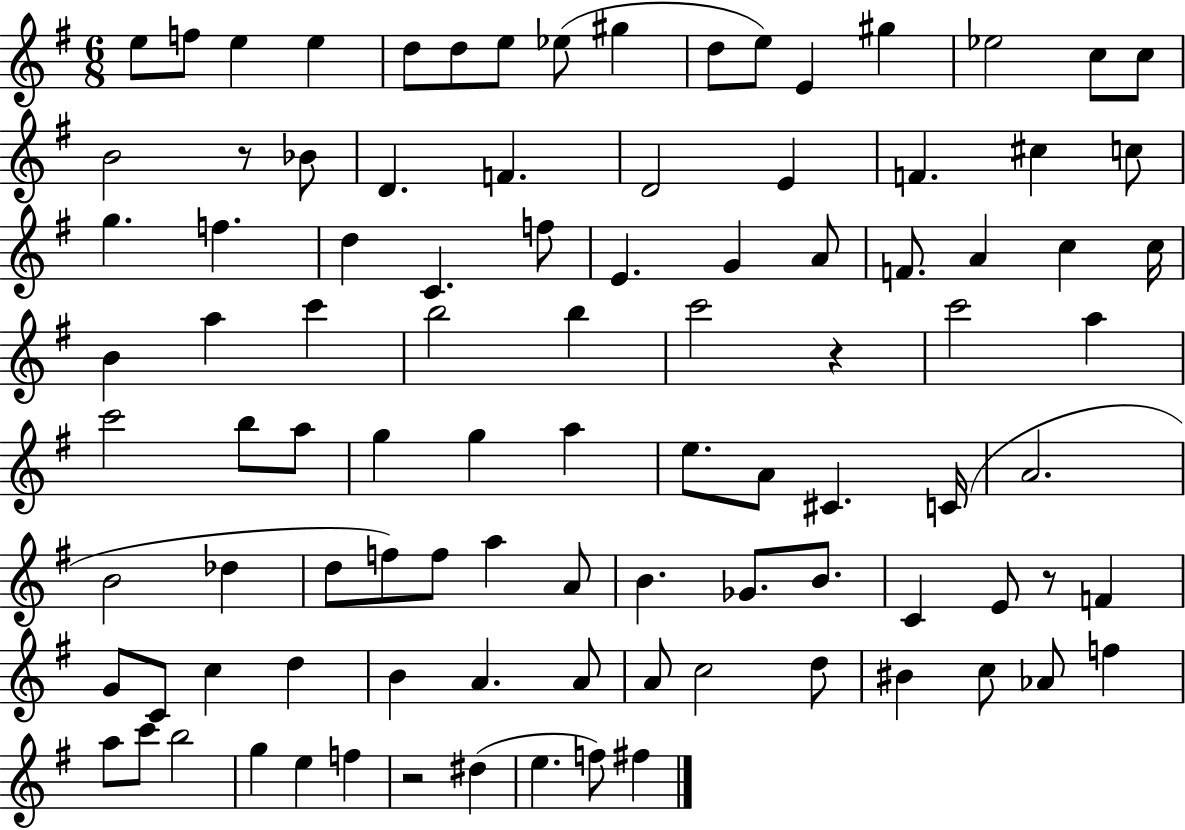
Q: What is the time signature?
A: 6/8